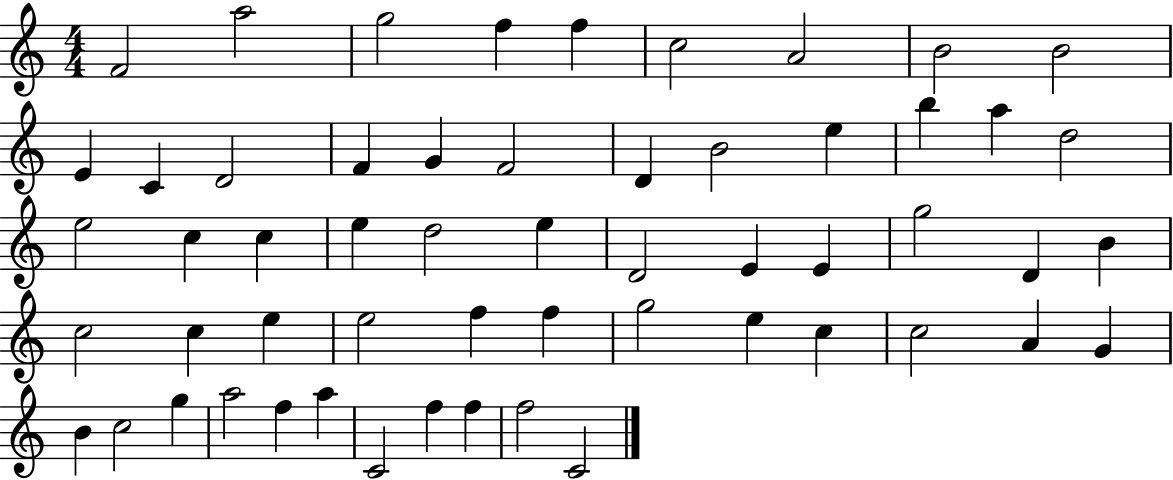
X:1
T:
M:4/4
L:1/8
K:C
F4 a4 | g4 f2 f2 | c4 A4 | B4 B4 |
E2 C2 D4 | F2 G2 F4 | D2 B4 e2 | b2 a2 d4 |
e4 c2 c2 | e2 d4 e2 | D4 E2 E2 | g4 D2 B2 |
c4 c2 e2 | e4 f2 f2 | g4 e2 c2 | c4 A2 G2 |
B2 c4 g2 | a4 f2 a2 | C4 f2 f2 | f4 C4 |]